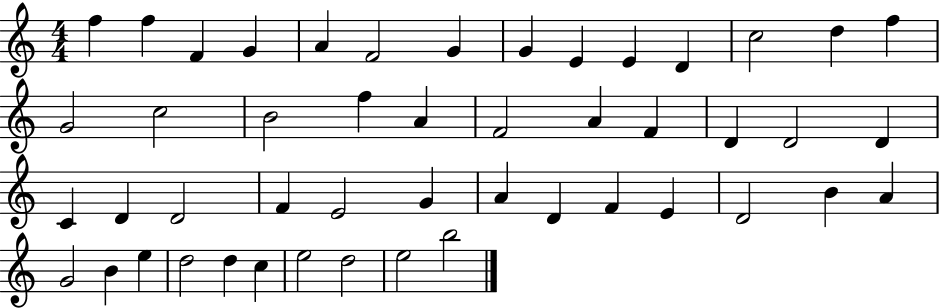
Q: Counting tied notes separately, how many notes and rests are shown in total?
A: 48